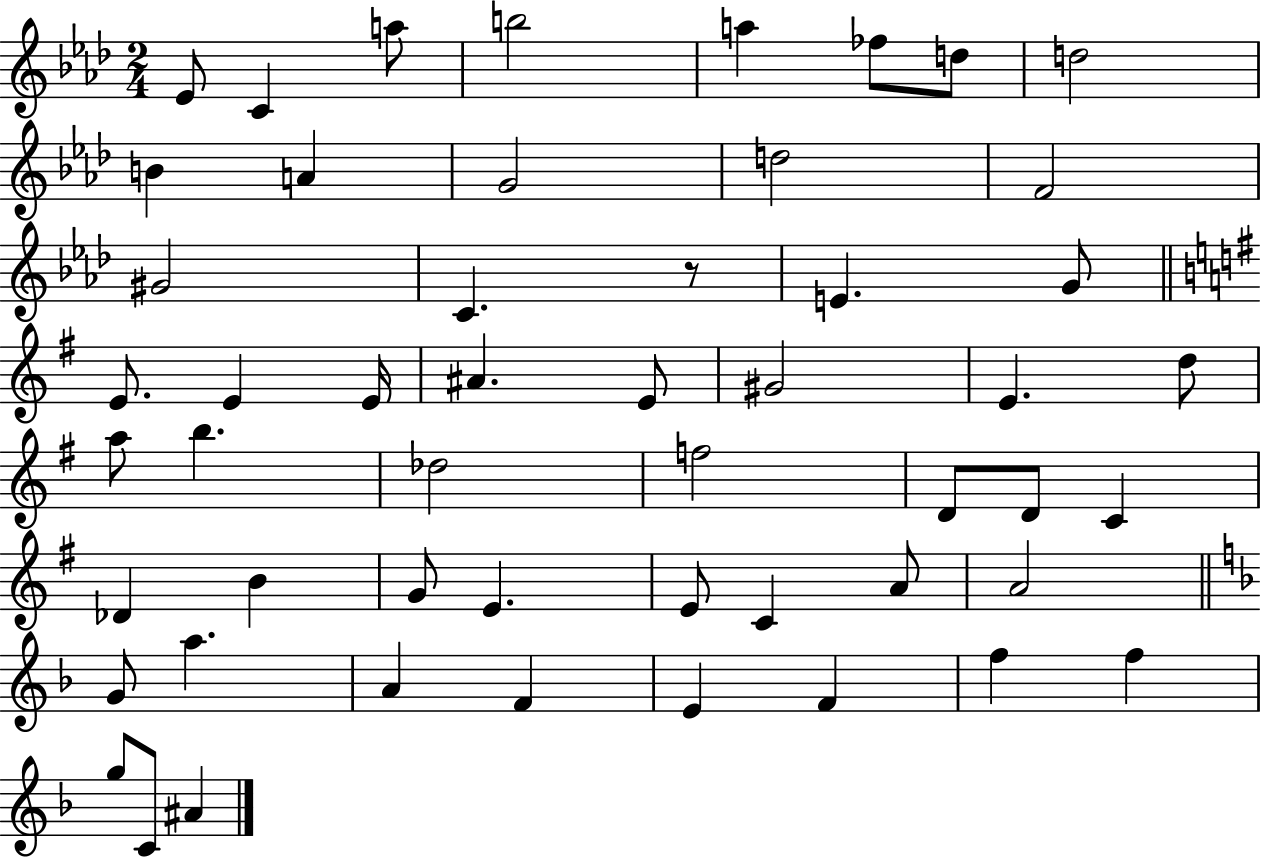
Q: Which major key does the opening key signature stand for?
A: Ab major